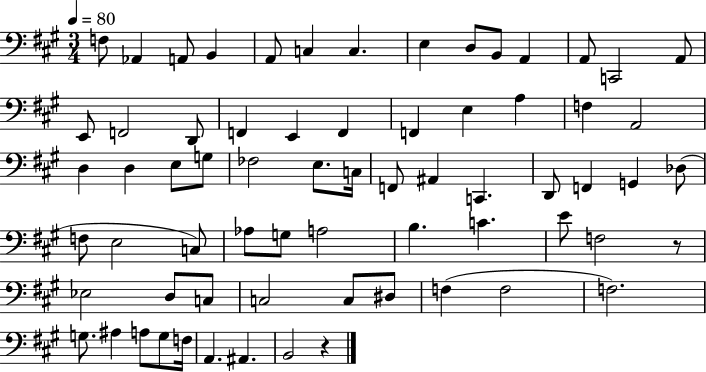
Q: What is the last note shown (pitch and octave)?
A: B2